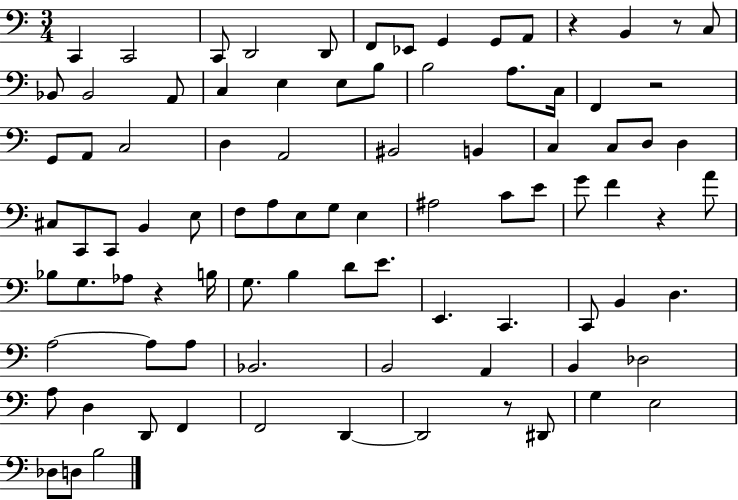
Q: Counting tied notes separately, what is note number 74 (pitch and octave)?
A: D2